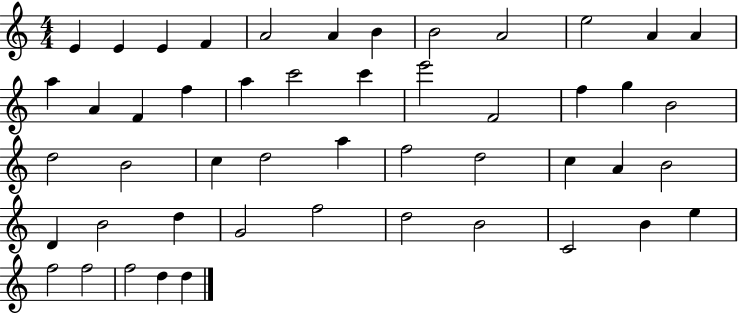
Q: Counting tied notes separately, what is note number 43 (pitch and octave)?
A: B4